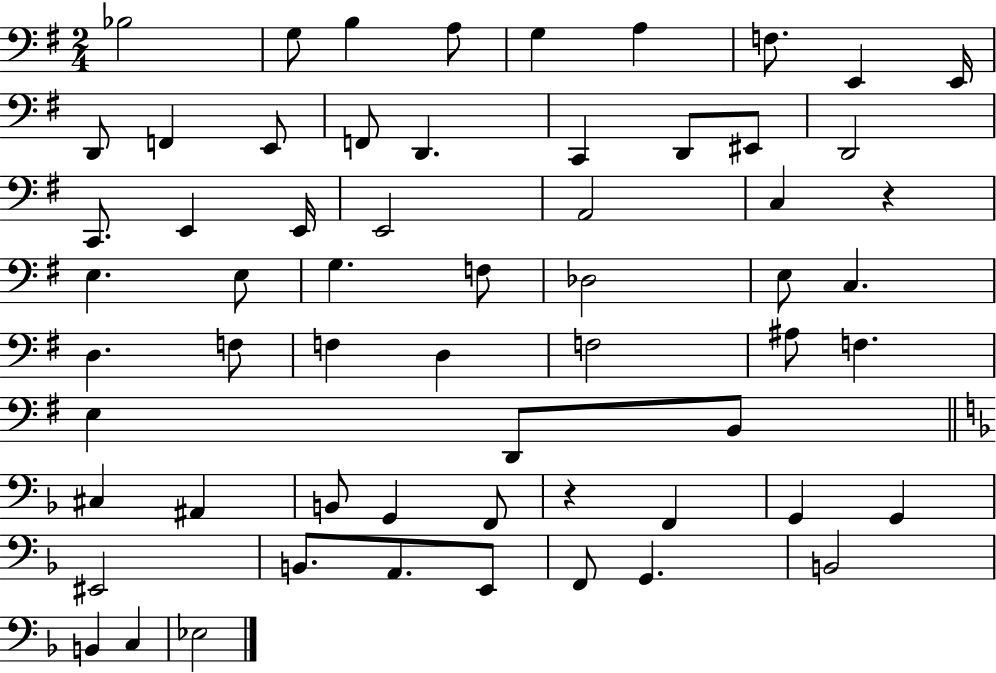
{
  \clef bass
  \numericTimeSignature
  \time 2/4
  \key g \major
  bes2 | g8 b4 a8 | g4 a4 | f8. e,4 e,16 | \break d,8 f,4 e,8 | f,8 d,4. | c,4 d,8 eis,8 | d,2 | \break c,8. e,4 e,16 | e,2 | a,2 | c4 r4 | \break e4. e8 | g4. f8 | des2 | e8 c4. | \break d4. f8 | f4 d4 | f2 | ais8 f4. | \break e4 d,8 b,8 | \bar "||" \break \key f \major cis4 ais,4 | b,8 g,4 f,8 | r4 f,4 | g,4 g,4 | \break eis,2 | b,8. a,8. e,8 | f,8 g,4. | b,2 | \break b,4 c4 | ees2 | \bar "|."
}